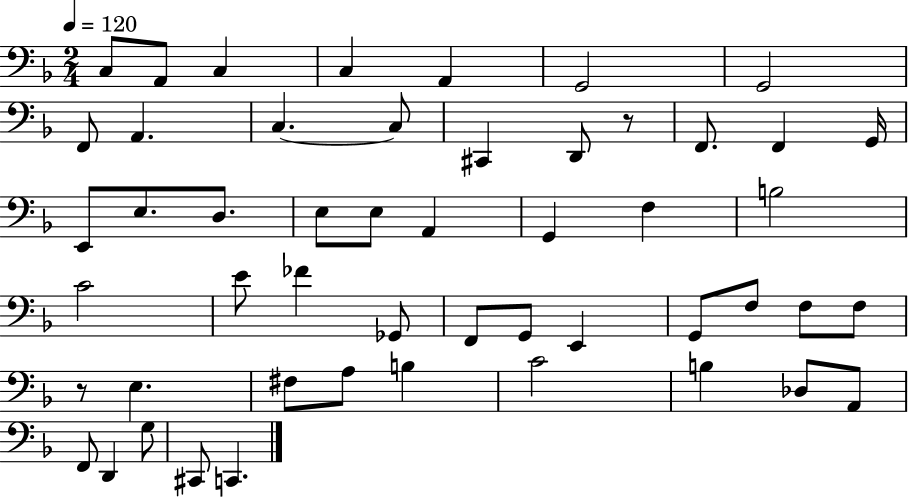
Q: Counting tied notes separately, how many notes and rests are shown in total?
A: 51